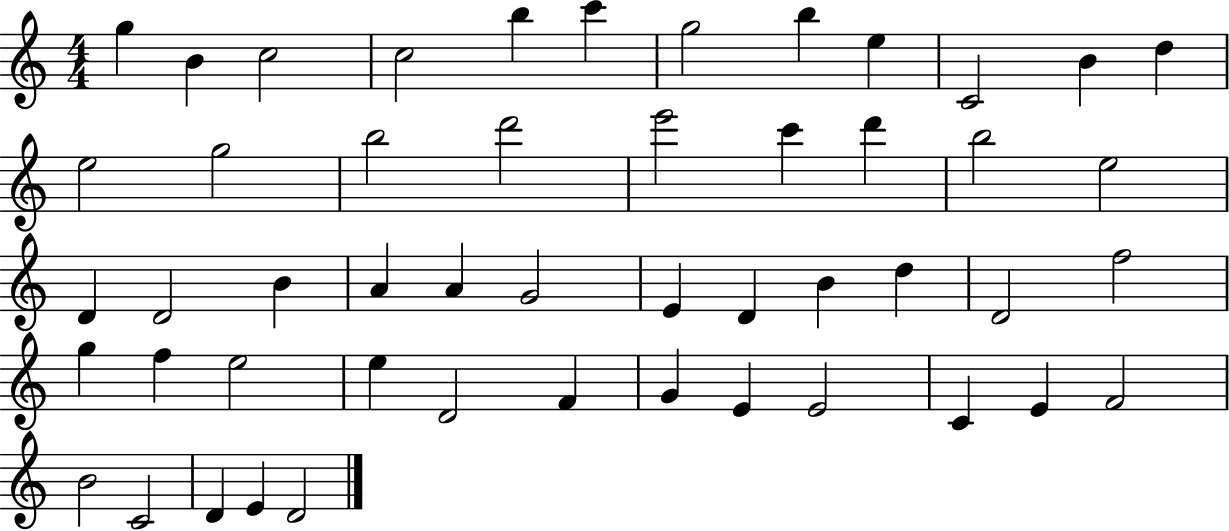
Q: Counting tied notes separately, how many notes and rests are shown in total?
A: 50